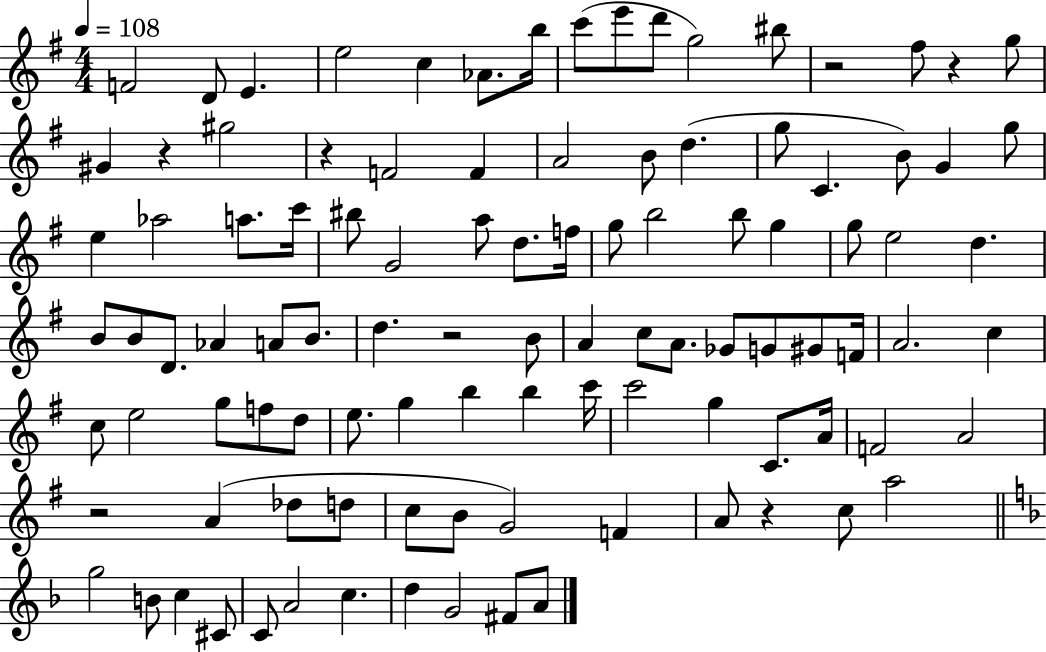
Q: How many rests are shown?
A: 7